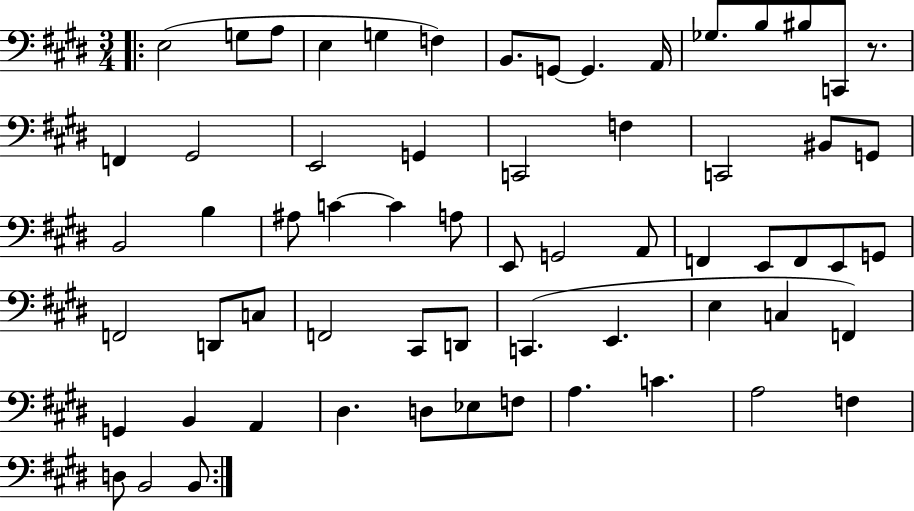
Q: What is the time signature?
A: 3/4